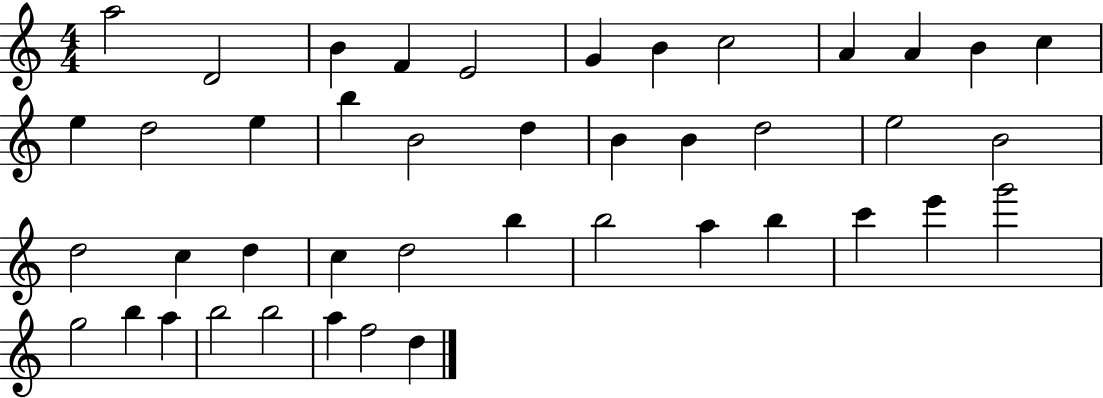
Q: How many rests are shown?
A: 0